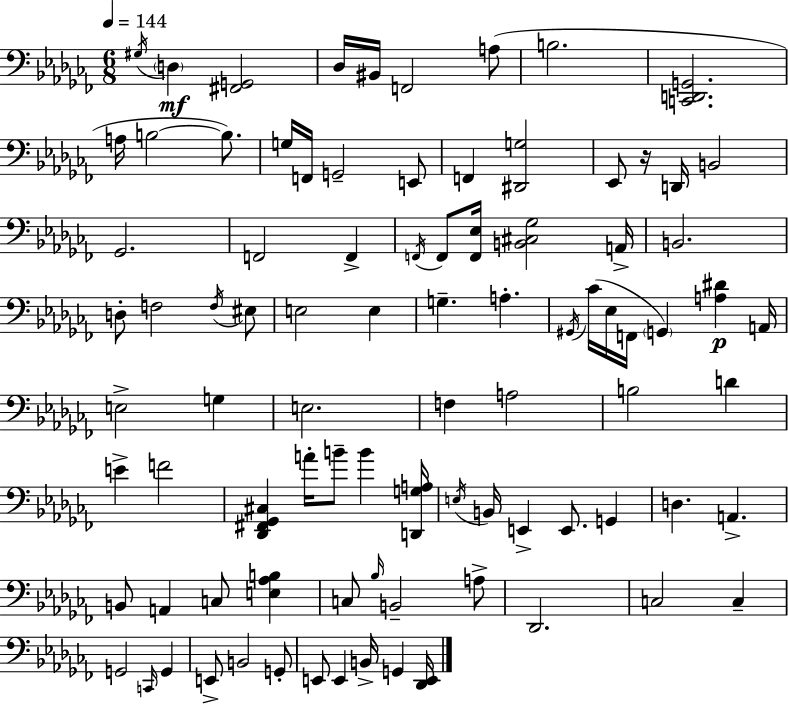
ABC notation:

X:1
T:
M:6/8
L:1/8
Q:1/4=144
K:Abm clef=bass
{/^G,/2} !mf!=D,2 [^F,,=G,,]4 | D,/2 ^B,,/2 =F,,4 (=A, | =B,6 | [=C,,=D,,=G,,]6 |
=A,/2 =B,4- =B,3/2) | =G,/2 =F,,/2 !tenuto!=G,,4 =E,, | =F,,2 [^D,,=G,]4 | E,, z/2 =D,,/2 =B,,4 |
G,,6 | =F,,4 !accent!=F,,2 | {/=F,,/2} =F,, [=F,,E,]/2 [=B,,^C,G,]4 !accent!=A,,/2 | =B,,6 |
.=D, =F,4 {/=F,/2} ^E, | =E,4 =E,2 | !tenuto!=G,3 .=A,3 | {/^G,,/2} (C/2 E,/2 =F,,/2 =G,,2) !p![=A,^D]2 =A,,/2 |
!accent!=E,4 =G,2 | =E,6 | =F,2 =A,4 | =B,4 =D2 |
!accent!=E2 =F4 | [D,,^F,,G,,^C,]2 .=A/2 !tenuto!=B =B2 [=D,,=G,=A,]/2 | {/=E,/2} =B,,/2 !accent!=E,,2 =E,,3/2 =G,,2 | =D,3 !accent!=A,,3 |
=B,, =A,,2 =C, [=E,_A,=B,]2 | =C, {B,/2} !tenuto!=B,,4 !accent!=A, | D,,6 | =C,4 !tenuto!=C,2 |
=G,,4 {=C,,/2} =G,,2 | !accent!=E,, =B,,4 .=G,, | =E,, =E,,2 !accent!=B,,/2 =G,,2 [D,,=E,,]/2 |]